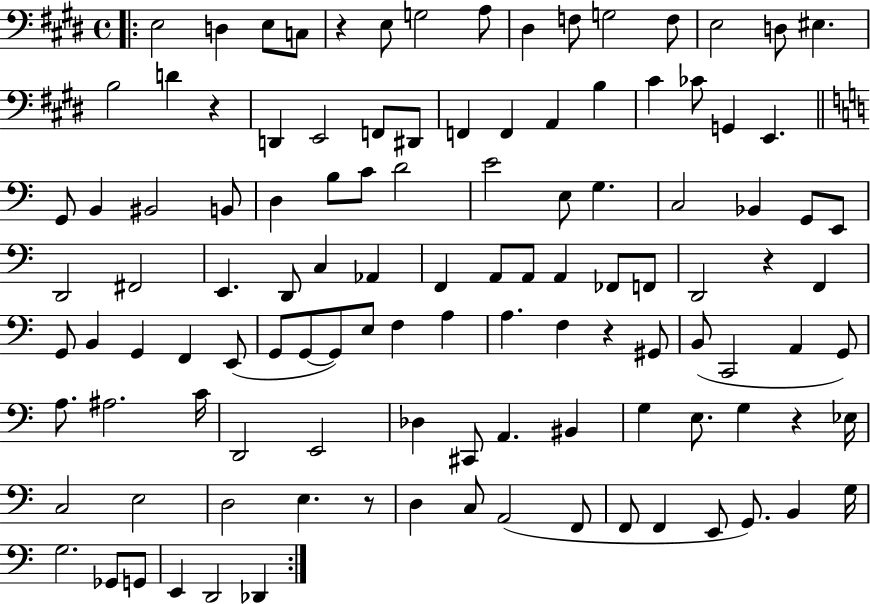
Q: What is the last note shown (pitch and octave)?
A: Db2